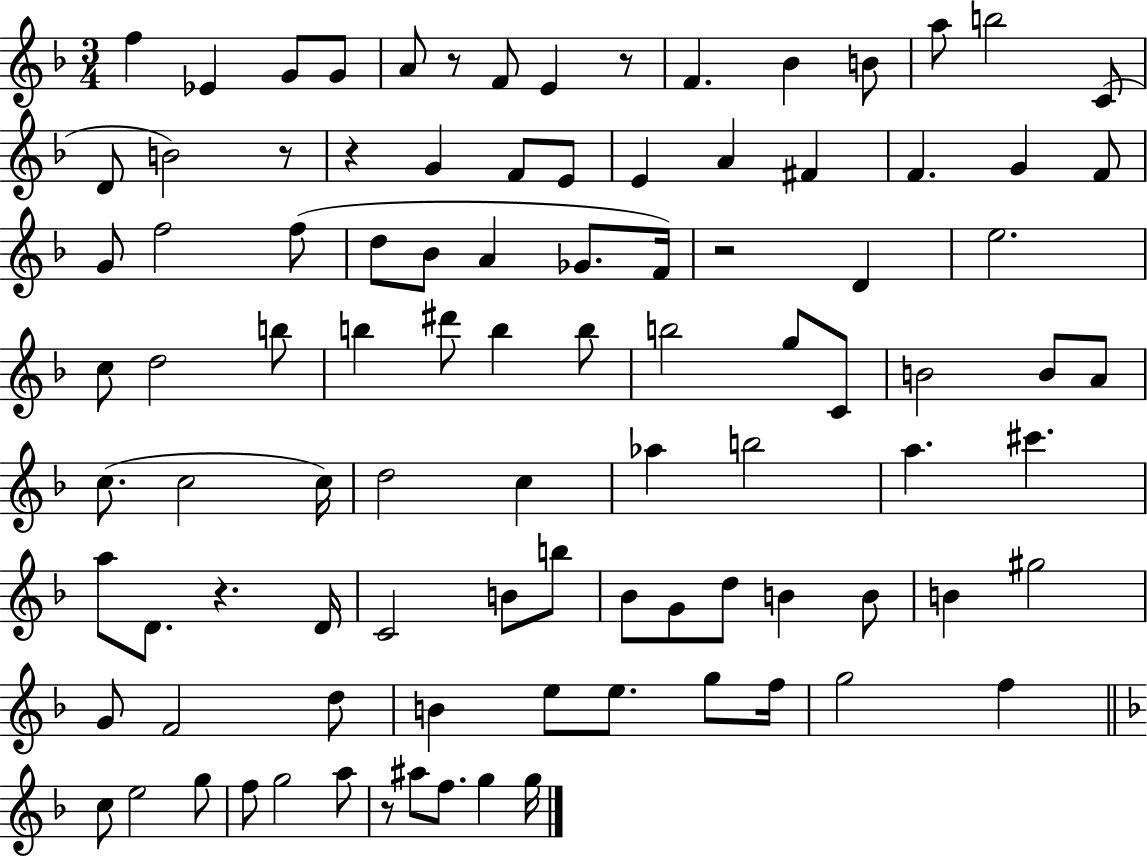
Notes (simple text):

F5/q Eb4/q G4/e G4/e A4/e R/e F4/e E4/q R/e F4/q. Bb4/q B4/e A5/e B5/h C4/e D4/e B4/h R/e R/q G4/q F4/e E4/e E4/q A4/q F#4/q F4/q. G4/q F4/e G4/e F5/h F5/e D5/e Bb4/e A4/q Gb4/e. F4/s R/h D4/q E5/h. C5/e D5/h B5/e B5/q D#6/e B5/q B5/e B5/h G5/e C4/e B4/h B4/e A4/e C5/e. C5/h C5/s D5/h C5/q Ab5/q B5/h A5/q. C#6/q. A5/e D4/e. R/q. D4/s C4/h B4/e B5/e Bb4/e G4/e D5/e B4/q B4/e B4/q G#5/h G4/e F4/h D5/e B4/q E5/e E5/e. G5/e F5/s G5/h F5/q C5/e E5/h G5/e F5/e G5/h A5/e R/e A#5/e F5/e. G5/q G5/s